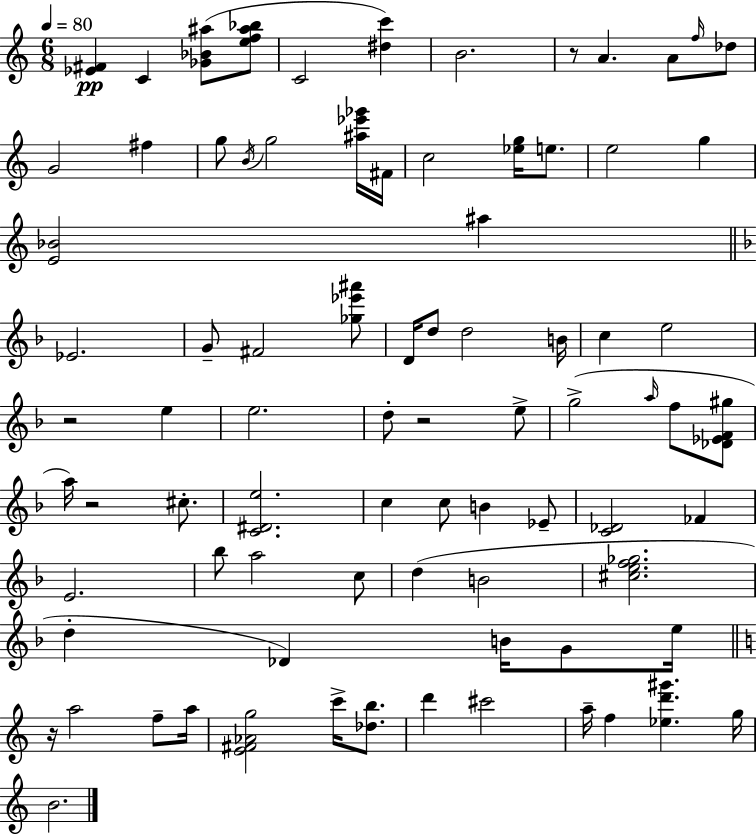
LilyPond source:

{
  \clef treble
  \numericTimeSignature
  \time 6/8
  \key c \major
  \tempo 4 = 80
  <ees' fis'>4\pp c'4 <ges' bes' ais''>8( <e'' f'' ais'' bes''>8 | c'2 <dis'' c'''>4) | b'2. | r8 a'4. a'8 \grace { f''16 } des''8 | \break g'2 fis''4 | g''8 \acciaccatura { b'16 } g''2 <ais'' ees''' ges'''>16 fis'16 | c''2 <ees'' g''>16 e''8. | e''2 g''4 | \break <e' bes'>2 ais''4 | \bar "||" \break \key d \minor ees'2. | g'8-- fis'2 <ges'' ees''' ais'''>8 | d'16 d''8 d''2 b'16 | c''4 e''2 | \break r2 e''4 | e''2. | d''8-. r2 e''8-> | g''2->( \grace { a''16 } f''8 <des' ees' f' gis''>8 | \break a''16) r2 cis''8.-. | <c' dis' e''>2. | c''4 c''8 b'4 ees'8-- | <c' des'>2 fes'4 | \break e'2. | bes''8 a''2 c''8 | d''4( b'2 | <cis'' e'' f'' ges''>2. | \break d''4-. des'4) b'16 g'8 e''16 | \bar "||" \break \key c \major r16 a''2 f''8-- a''16 | <e' fis' aes' g''>2 c'''16-> <des'' b''>8. | d'''4 cis'''2 | a''16-- f''4 <ees'' d''' gis'''>4. g''16 | \break b'2. | \bar "|."
}